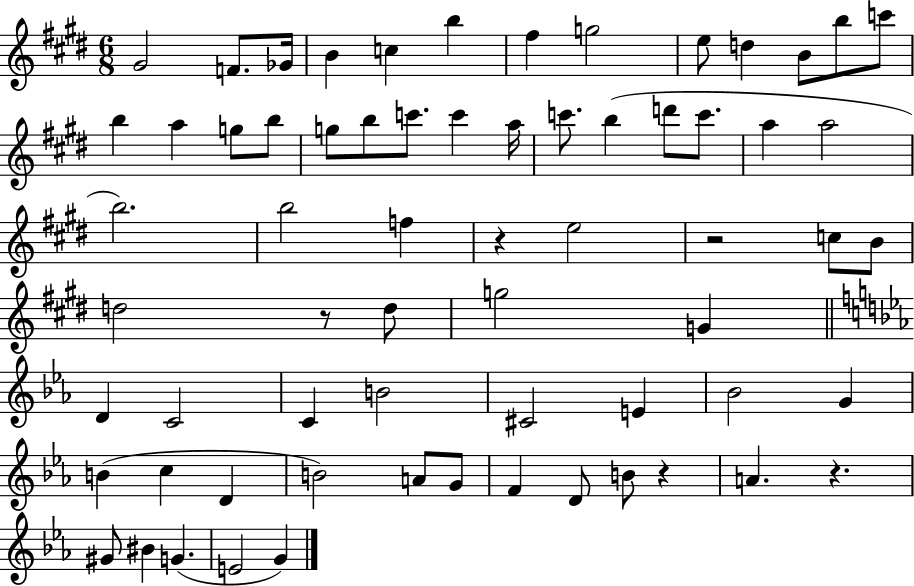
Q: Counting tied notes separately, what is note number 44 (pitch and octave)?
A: E4